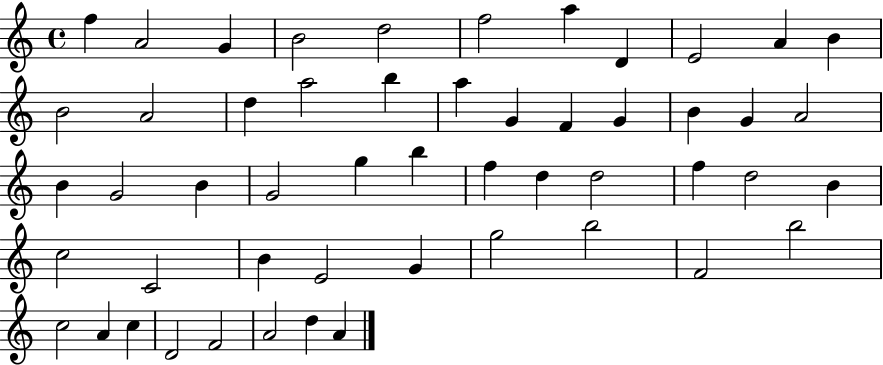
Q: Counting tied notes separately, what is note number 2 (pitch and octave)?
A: A4